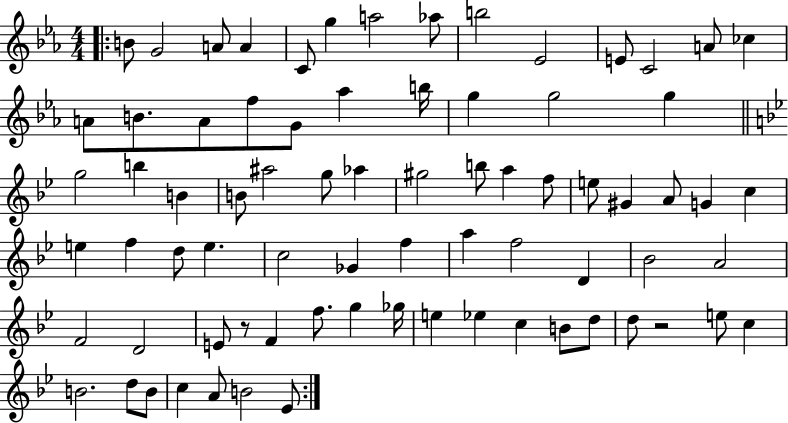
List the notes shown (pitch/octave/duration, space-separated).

B4/e G4/h A4/e A4/q C4/e G5/q A5/h Ab5/e B5/h Eb4/h E4/e C4/h A4/e Cb5/q A4/e B4/e. A4/e F5/e G4/e Ab5/q B5/s G5/q G5/h G5/q G5/h B5/q B4/q B4/e A#5/h G5/e Ab5/q G#5/h B5/e A5/q F5/e E5/e G#4/q A4/e G4/q C5/q E5/q F5/q D5/e E5/q. C5/h Gb4/q F5/q A5/q F5/h D4/q Bb4/h A4/h F4/h D4/h E4/e R/e F4/q F5/e. G5/q Gb5/s E5/q Eb5/q C5/q B4/e D5/e D5/e R/h E5/e C5/q B4/h. D5/e B4/e C5/q A4/e B4/h Eb4/e